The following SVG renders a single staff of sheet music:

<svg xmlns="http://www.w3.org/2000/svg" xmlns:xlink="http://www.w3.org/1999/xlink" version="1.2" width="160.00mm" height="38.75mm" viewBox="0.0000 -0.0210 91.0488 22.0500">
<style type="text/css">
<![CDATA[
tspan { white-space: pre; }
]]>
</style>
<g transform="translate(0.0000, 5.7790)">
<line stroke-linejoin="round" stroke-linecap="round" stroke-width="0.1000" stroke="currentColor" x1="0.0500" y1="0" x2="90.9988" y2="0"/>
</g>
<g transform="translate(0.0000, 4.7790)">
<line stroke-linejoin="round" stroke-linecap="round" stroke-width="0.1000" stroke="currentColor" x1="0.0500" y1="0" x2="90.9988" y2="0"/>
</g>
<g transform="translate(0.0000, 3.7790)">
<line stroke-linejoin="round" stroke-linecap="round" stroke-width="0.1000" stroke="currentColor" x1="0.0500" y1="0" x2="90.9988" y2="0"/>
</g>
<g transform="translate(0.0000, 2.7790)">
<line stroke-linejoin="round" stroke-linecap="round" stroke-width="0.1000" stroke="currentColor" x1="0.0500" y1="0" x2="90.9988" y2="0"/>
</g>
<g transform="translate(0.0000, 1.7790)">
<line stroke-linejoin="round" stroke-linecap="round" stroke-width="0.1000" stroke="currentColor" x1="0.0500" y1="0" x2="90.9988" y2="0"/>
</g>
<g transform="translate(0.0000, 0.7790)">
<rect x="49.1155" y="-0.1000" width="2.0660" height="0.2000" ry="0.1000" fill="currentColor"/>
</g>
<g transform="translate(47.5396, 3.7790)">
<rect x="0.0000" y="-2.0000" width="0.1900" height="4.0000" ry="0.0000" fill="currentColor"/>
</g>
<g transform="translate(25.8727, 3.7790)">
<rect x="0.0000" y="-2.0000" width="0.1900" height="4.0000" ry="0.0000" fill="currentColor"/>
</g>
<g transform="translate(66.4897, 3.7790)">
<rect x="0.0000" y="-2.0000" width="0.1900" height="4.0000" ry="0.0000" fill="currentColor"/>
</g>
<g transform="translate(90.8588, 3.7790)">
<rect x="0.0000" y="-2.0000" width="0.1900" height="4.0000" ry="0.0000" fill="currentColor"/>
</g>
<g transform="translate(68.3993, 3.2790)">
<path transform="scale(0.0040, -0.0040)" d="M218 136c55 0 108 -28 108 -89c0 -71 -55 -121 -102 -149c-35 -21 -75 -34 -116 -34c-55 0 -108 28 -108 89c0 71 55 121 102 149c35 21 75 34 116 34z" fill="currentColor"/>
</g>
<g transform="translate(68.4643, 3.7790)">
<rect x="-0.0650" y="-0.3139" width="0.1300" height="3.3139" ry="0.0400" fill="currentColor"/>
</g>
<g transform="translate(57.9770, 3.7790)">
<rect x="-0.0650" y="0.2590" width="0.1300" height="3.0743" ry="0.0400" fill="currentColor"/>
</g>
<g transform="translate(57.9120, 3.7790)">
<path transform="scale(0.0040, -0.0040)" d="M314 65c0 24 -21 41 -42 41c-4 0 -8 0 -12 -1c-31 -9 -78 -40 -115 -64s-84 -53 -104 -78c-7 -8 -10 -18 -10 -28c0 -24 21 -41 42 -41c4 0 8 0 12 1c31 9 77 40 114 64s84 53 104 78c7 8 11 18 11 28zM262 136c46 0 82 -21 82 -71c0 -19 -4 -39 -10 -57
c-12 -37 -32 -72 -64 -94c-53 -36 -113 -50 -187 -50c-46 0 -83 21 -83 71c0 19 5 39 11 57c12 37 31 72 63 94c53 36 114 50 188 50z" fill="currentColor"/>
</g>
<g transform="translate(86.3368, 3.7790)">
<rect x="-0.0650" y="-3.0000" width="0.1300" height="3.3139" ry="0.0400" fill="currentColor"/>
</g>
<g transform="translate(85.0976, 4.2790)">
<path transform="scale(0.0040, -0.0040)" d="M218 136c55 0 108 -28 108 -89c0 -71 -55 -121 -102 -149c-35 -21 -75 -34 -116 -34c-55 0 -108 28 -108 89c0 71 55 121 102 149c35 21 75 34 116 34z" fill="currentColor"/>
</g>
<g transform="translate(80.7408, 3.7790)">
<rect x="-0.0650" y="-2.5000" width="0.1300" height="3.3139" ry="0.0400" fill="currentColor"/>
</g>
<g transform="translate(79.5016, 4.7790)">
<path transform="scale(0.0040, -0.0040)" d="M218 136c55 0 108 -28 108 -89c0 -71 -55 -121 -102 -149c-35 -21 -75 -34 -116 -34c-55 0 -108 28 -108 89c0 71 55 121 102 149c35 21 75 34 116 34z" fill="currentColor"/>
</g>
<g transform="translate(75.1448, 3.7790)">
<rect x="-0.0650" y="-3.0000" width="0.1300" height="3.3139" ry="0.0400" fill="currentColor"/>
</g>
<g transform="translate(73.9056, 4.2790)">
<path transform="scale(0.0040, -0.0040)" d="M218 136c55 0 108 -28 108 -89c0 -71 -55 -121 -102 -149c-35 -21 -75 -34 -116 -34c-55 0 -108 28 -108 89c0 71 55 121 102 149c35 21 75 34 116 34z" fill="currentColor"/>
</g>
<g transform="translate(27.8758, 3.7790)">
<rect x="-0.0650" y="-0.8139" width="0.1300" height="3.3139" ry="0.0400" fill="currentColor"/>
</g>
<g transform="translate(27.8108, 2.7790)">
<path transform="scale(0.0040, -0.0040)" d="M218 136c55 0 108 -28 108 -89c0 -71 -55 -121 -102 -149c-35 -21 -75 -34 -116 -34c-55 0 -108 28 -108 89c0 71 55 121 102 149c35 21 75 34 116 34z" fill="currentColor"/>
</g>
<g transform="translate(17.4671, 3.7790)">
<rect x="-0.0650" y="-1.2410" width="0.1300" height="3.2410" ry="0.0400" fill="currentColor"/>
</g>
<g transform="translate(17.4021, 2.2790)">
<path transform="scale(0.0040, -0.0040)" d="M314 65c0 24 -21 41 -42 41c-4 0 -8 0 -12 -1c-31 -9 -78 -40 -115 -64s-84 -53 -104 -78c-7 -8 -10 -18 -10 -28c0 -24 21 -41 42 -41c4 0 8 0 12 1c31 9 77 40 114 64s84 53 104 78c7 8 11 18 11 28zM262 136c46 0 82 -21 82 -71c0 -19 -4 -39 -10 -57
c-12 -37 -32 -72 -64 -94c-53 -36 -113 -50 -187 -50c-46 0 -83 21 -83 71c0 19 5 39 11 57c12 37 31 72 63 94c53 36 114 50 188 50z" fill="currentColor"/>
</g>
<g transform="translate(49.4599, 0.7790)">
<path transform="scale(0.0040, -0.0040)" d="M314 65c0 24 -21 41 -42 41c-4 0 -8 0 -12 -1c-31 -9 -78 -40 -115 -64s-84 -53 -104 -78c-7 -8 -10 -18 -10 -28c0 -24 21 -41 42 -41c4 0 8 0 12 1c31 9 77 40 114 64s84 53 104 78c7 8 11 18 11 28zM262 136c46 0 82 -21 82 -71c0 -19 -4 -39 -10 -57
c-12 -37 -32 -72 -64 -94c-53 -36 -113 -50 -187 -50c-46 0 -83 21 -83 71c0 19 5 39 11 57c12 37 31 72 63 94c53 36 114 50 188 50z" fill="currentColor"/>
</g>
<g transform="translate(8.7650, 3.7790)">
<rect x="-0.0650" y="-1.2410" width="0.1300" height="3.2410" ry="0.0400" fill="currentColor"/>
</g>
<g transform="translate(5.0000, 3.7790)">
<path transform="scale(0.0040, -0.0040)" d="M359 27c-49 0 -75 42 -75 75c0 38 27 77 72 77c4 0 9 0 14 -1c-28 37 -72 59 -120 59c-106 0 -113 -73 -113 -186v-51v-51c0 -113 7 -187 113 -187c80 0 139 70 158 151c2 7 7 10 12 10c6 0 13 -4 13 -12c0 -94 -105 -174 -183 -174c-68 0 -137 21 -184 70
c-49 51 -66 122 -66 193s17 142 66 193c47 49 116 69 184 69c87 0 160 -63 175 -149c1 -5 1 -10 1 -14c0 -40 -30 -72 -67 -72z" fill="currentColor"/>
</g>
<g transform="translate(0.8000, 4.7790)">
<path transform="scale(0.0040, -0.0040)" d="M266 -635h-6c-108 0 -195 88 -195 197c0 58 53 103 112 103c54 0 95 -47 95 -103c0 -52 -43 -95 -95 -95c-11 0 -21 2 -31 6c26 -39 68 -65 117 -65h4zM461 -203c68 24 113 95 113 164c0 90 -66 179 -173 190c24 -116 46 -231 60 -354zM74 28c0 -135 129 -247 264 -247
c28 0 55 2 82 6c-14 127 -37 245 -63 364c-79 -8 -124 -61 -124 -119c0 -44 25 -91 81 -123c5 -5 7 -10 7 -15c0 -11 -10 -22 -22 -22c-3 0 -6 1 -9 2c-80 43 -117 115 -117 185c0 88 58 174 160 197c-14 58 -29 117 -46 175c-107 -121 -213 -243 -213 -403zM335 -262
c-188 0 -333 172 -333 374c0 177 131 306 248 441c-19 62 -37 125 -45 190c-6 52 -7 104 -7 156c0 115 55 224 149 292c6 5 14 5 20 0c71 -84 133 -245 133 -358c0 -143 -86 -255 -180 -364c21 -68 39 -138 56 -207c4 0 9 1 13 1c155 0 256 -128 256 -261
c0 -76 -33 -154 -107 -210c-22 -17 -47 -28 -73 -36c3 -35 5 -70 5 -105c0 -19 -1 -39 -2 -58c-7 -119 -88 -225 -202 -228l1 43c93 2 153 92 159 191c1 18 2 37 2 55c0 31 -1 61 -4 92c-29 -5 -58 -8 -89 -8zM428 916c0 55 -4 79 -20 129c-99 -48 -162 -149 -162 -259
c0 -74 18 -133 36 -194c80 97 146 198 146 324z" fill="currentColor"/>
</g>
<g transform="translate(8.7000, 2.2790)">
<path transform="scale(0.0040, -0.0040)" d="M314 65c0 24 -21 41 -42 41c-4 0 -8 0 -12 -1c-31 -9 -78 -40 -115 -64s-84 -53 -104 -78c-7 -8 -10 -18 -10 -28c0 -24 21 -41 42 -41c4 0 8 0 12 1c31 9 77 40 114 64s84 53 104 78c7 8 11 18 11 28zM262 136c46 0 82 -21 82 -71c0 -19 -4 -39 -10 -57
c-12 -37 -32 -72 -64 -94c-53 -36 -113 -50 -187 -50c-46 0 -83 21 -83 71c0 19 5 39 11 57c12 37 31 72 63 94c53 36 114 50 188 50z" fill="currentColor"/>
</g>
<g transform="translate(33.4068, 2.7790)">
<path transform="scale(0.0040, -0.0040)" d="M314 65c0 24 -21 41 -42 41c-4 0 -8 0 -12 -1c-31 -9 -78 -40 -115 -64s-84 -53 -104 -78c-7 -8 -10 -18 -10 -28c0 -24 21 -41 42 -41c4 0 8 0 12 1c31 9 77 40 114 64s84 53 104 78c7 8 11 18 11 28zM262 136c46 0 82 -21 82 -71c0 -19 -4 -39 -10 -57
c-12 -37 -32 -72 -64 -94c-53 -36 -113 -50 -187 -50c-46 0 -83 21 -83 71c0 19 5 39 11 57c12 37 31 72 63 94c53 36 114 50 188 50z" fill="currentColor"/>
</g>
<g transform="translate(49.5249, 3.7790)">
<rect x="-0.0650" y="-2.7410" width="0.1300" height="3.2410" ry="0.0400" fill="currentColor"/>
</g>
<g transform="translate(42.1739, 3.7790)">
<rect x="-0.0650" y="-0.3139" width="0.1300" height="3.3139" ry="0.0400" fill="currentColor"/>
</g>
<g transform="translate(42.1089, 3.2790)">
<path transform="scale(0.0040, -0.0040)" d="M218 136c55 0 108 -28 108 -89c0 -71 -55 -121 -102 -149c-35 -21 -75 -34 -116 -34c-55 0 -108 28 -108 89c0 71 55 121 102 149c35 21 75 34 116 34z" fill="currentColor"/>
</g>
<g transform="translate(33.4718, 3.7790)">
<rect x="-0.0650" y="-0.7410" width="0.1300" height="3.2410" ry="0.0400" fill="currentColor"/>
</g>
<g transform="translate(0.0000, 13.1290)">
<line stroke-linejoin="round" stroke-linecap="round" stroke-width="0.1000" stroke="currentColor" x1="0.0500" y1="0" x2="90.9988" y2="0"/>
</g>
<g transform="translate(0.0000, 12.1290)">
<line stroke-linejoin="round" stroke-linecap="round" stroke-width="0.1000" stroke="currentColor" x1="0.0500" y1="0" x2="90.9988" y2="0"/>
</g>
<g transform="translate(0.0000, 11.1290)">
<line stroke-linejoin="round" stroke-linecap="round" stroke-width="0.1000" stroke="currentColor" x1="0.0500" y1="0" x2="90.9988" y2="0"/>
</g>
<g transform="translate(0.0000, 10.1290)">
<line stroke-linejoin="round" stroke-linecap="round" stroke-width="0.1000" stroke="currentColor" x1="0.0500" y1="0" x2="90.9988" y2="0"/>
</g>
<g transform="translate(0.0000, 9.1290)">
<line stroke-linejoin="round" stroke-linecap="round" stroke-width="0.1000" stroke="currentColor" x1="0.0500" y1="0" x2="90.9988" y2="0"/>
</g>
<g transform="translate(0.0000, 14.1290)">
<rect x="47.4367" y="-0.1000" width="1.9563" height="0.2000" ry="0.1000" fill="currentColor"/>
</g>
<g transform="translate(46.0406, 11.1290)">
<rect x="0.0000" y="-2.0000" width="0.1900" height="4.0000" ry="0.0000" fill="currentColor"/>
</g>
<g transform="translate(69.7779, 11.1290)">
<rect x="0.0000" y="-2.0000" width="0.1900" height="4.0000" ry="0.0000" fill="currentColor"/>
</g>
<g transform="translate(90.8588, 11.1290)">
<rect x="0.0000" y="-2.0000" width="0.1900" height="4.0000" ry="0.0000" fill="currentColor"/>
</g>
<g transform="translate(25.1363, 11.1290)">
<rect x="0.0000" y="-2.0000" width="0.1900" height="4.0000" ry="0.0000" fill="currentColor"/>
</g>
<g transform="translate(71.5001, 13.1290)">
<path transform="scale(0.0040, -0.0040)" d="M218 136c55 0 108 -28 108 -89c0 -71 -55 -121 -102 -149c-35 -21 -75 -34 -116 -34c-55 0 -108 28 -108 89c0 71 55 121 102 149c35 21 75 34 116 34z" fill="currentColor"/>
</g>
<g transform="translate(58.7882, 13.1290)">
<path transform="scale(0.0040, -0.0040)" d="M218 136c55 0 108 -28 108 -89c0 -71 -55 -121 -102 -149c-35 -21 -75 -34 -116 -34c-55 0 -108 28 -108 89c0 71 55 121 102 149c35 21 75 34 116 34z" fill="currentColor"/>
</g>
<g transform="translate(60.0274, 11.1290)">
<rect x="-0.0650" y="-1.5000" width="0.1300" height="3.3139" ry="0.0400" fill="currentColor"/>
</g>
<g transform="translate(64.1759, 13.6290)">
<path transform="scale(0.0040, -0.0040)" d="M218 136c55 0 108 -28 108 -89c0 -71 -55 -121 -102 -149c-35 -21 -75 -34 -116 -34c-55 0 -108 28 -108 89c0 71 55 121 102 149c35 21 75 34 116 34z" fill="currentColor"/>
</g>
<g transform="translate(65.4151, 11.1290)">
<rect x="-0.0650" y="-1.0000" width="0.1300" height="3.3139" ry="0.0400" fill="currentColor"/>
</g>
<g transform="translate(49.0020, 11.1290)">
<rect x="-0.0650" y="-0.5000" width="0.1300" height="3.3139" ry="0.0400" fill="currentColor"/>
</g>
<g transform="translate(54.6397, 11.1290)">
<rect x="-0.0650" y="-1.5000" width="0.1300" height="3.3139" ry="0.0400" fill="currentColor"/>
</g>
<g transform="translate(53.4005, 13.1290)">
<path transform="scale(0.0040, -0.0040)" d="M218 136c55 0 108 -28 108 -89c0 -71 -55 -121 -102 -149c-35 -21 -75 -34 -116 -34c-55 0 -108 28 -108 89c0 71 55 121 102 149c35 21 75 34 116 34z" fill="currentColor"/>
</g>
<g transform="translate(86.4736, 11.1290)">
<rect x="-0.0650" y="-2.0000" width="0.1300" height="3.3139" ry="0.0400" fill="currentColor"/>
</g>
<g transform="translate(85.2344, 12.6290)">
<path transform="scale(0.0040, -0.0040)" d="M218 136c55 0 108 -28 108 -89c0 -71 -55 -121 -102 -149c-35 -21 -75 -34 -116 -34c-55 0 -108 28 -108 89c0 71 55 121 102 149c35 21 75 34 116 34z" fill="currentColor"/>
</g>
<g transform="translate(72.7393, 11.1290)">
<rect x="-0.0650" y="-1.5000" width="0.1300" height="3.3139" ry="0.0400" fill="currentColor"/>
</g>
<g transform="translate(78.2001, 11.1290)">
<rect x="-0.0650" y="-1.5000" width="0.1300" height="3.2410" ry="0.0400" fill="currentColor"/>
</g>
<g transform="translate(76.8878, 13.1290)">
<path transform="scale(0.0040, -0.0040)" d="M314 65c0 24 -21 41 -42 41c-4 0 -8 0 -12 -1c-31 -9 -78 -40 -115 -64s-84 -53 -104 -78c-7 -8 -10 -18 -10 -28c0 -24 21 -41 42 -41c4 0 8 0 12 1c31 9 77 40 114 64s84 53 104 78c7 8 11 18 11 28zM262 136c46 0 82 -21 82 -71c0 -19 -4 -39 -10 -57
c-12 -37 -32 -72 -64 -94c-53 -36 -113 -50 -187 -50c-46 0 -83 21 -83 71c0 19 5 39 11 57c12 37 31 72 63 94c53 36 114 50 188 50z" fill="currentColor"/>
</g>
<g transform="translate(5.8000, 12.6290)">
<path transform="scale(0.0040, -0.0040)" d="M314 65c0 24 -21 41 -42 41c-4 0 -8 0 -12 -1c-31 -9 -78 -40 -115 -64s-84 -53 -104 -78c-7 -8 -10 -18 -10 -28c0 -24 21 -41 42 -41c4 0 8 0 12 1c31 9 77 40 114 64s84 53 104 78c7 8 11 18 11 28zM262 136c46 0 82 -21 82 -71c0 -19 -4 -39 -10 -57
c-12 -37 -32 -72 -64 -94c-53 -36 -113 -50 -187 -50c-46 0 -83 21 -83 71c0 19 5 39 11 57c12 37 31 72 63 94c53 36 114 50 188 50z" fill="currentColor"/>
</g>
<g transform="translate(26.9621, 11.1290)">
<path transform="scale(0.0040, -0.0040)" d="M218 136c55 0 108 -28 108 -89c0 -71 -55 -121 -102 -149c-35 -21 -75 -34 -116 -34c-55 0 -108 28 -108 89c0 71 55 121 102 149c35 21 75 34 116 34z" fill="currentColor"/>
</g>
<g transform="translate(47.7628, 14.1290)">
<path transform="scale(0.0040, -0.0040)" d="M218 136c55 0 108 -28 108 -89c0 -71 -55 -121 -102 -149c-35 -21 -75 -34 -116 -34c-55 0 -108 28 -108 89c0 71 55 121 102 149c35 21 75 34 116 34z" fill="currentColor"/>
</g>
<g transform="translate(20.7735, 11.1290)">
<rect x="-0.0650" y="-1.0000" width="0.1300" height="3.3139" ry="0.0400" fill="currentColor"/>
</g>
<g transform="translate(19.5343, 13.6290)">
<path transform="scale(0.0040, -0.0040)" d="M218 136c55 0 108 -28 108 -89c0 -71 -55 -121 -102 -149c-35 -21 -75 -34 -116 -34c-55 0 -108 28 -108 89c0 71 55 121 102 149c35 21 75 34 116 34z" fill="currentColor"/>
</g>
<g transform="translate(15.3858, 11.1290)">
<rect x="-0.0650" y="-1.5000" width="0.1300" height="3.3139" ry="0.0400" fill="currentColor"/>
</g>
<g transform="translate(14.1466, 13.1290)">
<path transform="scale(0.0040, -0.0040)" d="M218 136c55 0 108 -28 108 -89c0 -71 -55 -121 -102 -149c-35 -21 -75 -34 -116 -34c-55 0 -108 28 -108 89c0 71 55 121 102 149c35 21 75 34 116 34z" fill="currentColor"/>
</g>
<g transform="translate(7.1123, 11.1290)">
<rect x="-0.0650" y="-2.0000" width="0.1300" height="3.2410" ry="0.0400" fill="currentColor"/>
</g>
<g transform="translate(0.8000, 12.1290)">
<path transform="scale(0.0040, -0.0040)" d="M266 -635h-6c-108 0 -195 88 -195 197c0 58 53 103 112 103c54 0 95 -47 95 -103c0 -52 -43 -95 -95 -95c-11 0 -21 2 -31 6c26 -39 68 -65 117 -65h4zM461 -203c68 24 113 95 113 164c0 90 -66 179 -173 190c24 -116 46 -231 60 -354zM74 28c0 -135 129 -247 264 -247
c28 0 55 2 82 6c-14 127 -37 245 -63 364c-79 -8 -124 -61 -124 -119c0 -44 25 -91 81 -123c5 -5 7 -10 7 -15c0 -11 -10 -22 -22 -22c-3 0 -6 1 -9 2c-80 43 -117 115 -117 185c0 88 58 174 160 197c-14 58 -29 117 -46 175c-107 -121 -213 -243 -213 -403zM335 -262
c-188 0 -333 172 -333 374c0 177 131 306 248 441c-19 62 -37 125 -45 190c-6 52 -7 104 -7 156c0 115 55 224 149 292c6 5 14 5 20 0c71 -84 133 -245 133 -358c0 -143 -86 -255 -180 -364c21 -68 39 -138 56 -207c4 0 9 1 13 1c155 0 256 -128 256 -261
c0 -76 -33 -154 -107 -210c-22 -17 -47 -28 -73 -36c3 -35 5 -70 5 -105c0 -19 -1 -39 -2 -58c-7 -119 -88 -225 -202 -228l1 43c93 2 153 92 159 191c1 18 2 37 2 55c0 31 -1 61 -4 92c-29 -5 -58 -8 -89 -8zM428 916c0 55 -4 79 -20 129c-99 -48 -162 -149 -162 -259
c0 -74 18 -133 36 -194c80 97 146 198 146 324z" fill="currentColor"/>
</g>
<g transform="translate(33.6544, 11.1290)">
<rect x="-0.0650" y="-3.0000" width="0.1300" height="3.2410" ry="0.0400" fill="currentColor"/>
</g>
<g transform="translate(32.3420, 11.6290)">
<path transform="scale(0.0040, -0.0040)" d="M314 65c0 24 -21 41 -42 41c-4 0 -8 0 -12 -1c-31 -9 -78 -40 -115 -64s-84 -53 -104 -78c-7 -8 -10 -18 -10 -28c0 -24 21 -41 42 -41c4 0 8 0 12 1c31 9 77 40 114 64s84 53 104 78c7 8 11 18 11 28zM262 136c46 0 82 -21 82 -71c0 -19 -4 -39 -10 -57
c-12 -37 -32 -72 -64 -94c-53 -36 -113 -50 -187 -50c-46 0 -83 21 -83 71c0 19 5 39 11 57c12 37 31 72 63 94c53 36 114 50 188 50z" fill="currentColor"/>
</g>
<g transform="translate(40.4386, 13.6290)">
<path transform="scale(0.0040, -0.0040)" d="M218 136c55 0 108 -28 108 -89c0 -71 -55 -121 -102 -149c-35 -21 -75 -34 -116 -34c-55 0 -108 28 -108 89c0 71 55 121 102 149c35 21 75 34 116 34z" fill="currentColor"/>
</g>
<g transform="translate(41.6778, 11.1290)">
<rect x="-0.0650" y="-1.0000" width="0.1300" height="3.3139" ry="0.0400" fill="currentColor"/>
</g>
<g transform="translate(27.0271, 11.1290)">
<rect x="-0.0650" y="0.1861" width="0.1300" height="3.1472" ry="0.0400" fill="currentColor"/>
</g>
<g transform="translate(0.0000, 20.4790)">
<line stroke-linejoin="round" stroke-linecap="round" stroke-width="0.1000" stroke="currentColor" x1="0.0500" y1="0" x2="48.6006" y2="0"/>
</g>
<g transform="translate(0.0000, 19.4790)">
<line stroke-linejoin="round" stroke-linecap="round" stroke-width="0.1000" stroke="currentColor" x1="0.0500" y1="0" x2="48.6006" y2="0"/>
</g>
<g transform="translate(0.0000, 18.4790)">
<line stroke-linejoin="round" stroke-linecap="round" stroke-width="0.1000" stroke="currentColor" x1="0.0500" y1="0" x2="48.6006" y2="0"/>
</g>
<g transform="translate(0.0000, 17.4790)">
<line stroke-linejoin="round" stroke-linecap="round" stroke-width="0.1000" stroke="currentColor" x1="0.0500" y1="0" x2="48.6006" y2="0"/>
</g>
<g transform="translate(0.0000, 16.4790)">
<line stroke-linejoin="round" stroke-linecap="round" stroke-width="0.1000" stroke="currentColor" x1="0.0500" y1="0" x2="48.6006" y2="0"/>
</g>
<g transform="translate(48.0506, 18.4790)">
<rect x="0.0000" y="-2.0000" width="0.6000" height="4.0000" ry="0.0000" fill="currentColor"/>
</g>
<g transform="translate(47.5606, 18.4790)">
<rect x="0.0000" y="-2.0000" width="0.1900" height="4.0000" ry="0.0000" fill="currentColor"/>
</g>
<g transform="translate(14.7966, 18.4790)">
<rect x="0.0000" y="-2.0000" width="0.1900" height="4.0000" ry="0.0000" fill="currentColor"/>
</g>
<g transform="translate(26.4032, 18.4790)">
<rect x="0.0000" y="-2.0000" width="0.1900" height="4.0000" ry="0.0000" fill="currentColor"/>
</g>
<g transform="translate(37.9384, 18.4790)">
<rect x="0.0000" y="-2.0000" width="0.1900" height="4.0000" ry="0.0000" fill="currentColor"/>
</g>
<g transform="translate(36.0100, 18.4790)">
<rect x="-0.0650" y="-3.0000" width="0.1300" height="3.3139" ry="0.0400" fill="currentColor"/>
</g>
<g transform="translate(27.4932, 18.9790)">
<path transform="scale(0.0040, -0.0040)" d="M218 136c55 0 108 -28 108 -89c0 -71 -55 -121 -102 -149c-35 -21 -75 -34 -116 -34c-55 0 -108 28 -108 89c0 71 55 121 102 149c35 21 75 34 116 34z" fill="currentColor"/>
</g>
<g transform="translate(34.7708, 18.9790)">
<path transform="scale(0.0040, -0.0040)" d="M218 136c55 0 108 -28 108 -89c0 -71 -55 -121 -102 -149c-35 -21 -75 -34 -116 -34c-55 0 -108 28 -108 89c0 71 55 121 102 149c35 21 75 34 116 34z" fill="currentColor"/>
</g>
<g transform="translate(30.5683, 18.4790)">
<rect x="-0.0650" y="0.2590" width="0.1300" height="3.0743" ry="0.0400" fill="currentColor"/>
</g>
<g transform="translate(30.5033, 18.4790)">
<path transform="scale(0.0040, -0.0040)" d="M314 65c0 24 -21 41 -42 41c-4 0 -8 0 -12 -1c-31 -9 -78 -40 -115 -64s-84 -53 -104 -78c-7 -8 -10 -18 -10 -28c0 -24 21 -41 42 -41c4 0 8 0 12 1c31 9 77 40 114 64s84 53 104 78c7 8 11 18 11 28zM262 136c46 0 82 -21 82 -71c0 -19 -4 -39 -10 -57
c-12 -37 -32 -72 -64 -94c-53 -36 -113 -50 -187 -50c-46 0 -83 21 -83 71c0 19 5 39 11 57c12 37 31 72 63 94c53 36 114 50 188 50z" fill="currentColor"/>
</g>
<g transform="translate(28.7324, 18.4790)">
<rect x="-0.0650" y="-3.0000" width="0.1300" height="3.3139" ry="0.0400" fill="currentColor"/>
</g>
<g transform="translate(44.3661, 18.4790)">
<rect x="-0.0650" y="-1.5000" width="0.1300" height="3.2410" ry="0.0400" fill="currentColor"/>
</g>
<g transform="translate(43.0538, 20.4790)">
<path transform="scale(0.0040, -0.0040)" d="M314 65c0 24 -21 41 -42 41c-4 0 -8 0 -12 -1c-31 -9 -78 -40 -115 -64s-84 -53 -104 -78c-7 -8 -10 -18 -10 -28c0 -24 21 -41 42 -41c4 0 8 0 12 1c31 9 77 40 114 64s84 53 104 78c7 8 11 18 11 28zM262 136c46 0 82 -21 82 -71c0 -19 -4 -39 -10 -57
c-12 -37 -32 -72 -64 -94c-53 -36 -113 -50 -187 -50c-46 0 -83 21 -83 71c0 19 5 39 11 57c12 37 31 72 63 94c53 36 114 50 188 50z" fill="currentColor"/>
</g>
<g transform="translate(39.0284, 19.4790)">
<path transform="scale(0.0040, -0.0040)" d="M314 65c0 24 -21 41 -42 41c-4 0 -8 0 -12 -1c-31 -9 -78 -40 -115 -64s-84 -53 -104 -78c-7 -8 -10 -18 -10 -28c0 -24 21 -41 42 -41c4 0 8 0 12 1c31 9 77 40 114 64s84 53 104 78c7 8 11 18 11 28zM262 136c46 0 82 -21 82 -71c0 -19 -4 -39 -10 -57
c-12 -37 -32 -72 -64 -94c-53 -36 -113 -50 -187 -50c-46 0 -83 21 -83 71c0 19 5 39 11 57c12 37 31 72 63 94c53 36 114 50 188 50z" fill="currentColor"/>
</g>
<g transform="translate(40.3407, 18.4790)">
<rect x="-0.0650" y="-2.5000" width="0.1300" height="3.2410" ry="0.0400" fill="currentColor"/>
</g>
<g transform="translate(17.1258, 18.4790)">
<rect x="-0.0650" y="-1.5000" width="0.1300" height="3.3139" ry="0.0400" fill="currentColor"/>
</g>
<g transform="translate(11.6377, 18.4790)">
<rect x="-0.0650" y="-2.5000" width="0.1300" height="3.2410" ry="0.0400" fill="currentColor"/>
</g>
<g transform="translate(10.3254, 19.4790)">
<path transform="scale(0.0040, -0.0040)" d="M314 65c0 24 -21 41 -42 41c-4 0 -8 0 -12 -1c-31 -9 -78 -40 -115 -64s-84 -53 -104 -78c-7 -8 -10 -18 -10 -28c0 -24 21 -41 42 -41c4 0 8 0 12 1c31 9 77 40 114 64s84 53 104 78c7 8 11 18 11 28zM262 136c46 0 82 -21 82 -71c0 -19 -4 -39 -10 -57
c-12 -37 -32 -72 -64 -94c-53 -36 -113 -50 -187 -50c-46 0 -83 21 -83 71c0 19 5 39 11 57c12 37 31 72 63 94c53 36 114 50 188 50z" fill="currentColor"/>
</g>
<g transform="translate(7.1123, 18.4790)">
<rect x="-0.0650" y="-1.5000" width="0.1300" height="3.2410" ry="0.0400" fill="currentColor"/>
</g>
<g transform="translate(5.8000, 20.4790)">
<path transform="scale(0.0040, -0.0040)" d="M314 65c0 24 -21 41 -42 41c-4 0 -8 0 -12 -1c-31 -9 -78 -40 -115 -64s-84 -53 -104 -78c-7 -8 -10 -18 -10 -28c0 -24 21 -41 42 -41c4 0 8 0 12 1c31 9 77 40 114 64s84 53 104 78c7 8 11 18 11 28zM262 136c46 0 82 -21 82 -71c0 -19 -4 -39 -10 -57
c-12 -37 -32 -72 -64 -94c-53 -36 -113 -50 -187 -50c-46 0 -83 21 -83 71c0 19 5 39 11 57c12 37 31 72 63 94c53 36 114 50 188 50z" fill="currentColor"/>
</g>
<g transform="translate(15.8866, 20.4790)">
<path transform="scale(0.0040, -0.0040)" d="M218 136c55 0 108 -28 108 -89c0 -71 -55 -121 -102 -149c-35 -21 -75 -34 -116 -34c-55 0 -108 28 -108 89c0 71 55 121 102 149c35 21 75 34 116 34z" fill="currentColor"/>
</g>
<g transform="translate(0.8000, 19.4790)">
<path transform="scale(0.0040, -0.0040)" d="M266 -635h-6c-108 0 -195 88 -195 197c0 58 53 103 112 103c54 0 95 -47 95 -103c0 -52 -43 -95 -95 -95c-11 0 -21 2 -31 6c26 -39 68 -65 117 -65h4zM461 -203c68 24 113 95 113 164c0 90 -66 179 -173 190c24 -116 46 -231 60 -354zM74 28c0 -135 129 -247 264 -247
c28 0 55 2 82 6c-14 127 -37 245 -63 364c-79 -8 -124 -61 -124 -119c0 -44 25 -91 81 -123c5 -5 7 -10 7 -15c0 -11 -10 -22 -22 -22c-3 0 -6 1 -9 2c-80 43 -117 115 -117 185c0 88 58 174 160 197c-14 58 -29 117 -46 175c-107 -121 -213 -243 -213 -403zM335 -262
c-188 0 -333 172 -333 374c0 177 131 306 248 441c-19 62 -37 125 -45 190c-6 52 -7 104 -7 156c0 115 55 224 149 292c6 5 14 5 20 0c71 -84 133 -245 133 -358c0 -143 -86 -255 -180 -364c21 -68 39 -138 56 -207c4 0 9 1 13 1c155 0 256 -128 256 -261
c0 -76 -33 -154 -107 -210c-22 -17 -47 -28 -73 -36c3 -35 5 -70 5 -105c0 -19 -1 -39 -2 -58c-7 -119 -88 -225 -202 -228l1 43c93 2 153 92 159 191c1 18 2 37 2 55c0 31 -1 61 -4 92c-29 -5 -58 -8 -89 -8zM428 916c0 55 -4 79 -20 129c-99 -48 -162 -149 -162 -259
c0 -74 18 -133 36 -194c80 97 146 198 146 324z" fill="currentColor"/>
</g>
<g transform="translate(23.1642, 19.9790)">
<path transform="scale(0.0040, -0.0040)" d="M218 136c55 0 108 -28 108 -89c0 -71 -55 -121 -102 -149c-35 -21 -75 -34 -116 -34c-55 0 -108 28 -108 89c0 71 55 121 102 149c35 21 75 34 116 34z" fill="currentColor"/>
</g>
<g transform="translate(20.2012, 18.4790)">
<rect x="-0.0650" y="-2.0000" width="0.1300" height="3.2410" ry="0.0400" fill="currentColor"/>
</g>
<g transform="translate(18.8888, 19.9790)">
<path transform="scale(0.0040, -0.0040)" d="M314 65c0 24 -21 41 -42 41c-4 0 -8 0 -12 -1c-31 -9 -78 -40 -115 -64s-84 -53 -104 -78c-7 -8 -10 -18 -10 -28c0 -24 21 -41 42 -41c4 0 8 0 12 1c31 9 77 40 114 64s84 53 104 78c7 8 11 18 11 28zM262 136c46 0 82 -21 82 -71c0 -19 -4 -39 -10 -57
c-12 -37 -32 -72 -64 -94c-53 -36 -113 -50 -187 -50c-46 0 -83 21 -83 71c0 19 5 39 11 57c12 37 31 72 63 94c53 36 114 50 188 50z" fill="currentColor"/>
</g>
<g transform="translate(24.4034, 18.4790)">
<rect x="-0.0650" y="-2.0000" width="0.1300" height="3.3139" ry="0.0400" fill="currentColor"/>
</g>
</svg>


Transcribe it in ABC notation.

X:1
T:
M:C
L:1/8
K:C
e4 e4 | d2 d4 c2 | a4 B4 | c2 A2 G2 A2 |
F4 E2 D2 | B2 A4 D2 | C2 E2 E2 D2 | E2 E4 F2 |
E4 G4 | E2 F4 F2 | A2 B4 A2 | G4 E4 |]